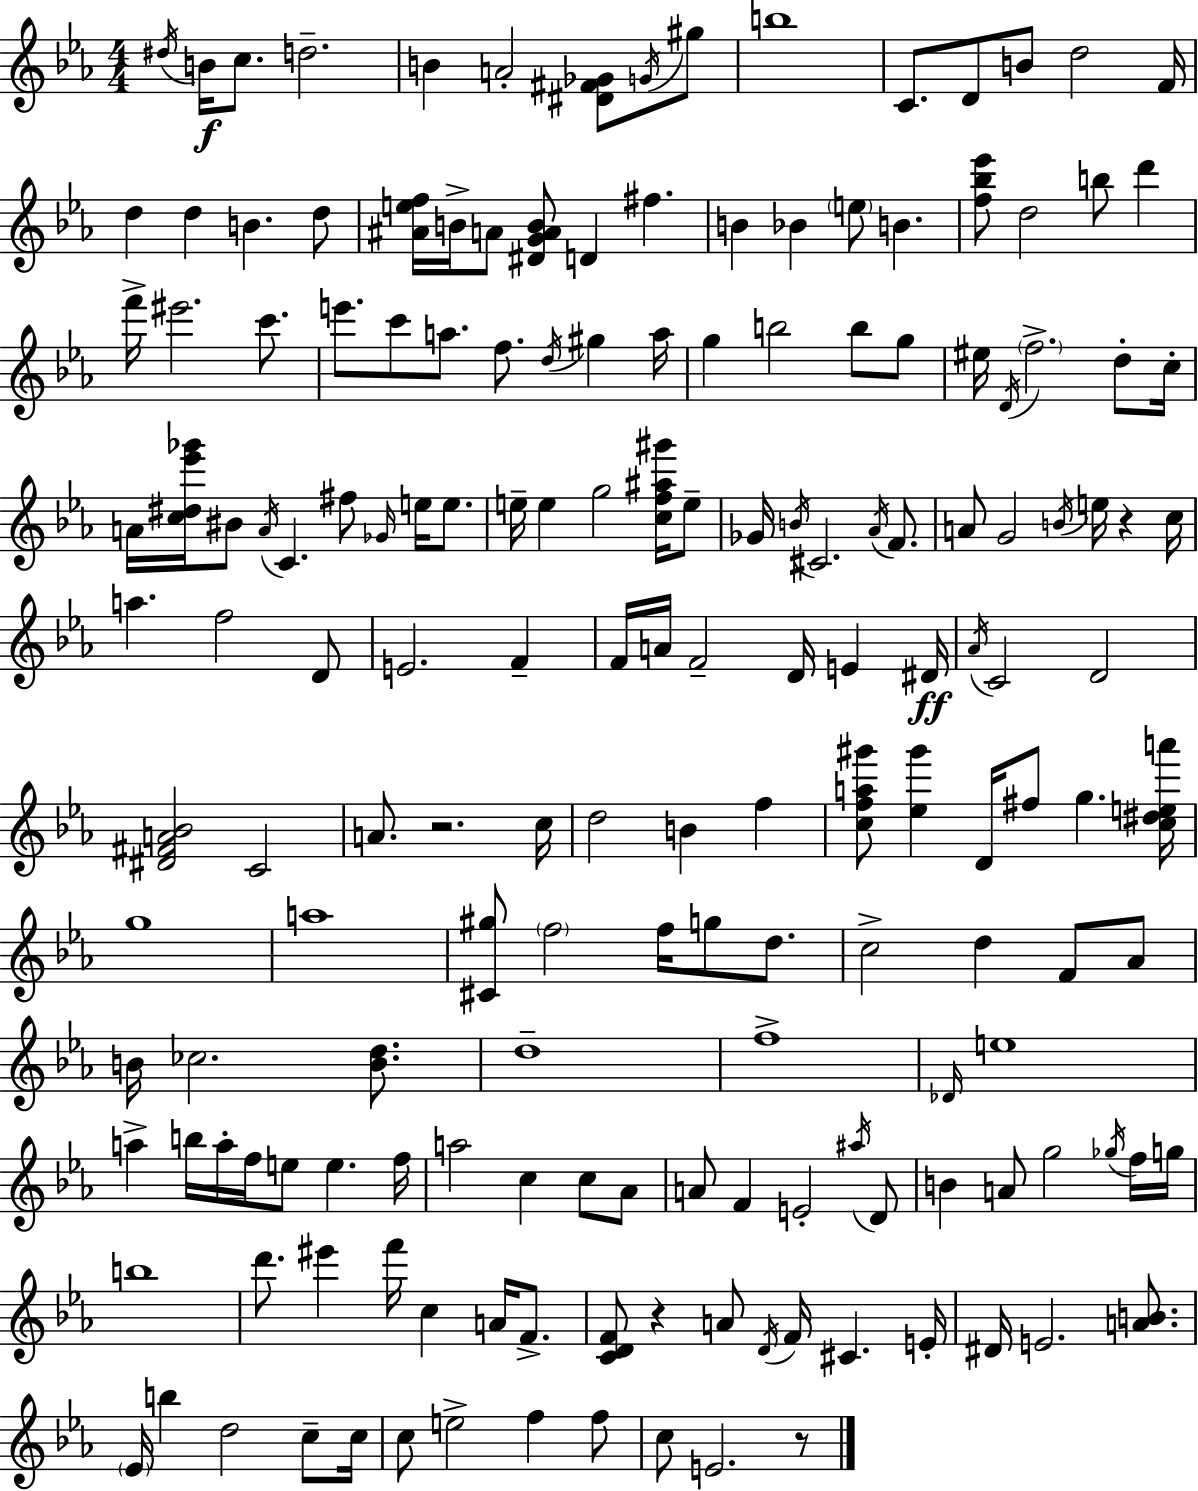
{
  \clef treble
  \numericTimeSignature
  \time 4/4
  \key ees \major
  \acciaccatura { dis''16 }\f b'16 c''8. d''2.-- | b'4 a'2-. <dis' fis' ges'>8 \acciaccatura { g'16 } gis''8 | b''1 | c'8. d'8 b'8 d''2 f'16 | \break d''4 d''4 b'4. d''8 | <ais' e'' f''>16 b'16-> a'8 <dis' g' a' b'>8 d'4 fis''4. | b'4 bes'4 \parenthesize e''8 b'4. | <f'' bes'' ees'''>8 d''2 b''8 d'''4 | \break f'''16-> eis'''2. c'''8. | e'''8. c'''8 a''8. f''8. \acciaccatura { d''16 } gis''4 a''16 | g''4 b''2 b''8 g''8 | eis''16 \acciaccatura { d'16 } \parenthesize f''2.-> d''8-. c''16-. | \break a'16 <c'' dis'' ees''' ges'''>16 bis'8 \acciaccatura { a'16 } c'4. fis''8 \grace { ges'16 } e''16 e''8. | e''16-- e''4 g''2 <c'' f'' ais'' gis'''>16 e''8-- | ges'16 \acciaccatura { b'16 } cis'2. \acciaccatura { aes'16 } f'8. | a'8 g'2 \acciaccatura { b'16 } e''16 r4 c''16 | \break a''4. f''2 d'8 | e'2. f'4-- | f'16 a'16 f'2-- d'16 e'4 dis'16\ff | \acciaccatura { aes'16 } c'2 d'2 | \break <dis' fis' a' bes'>2 c'2 | a'8. r2. c''16 | d''2 b'4 f''4 | <c'' f'' a'' gis'''>8 <ees'' gis'''>4 d'16 fis''8 g''4. <c'' dis'' e'' a'''>16 | \break g''1 | a''1 | <cis' gis''>8 \parenthesize f''2 f''16 g''8 d''8. | c''2-> d''4 f'8 aes'8 | \break b'16 ces''2. <b' d''>8. | d''1-- | f''1-> | \grace { des'16 } e''1 | \break a''4-> b''16 a''16-. f''16 e''8 e''4. f''16 | a''2 c''4 c''8 aes'8 | a'8 f'4 e'2-. \acciaccatura { ais''16 } d'8 | b'4 a'8 g''2 \acciaccatura { ges''16 } f''16 g''16 | \break b''1 | d'''8. eis'''4 f'''16 c''4 a'16 f'8.-> | <c' d' f'>8 r4 a'8 \acciaccatura { d'16 } f'16 cis'4. e'16-. | dis'16 e'2. <a' b'>8. | \break \parenthesize ees'16 b''4 d''2 c''8-- c''16 | c''8 e''2-> f''4 f''8 | c''8 e'2. r8 | \bar "|."
}